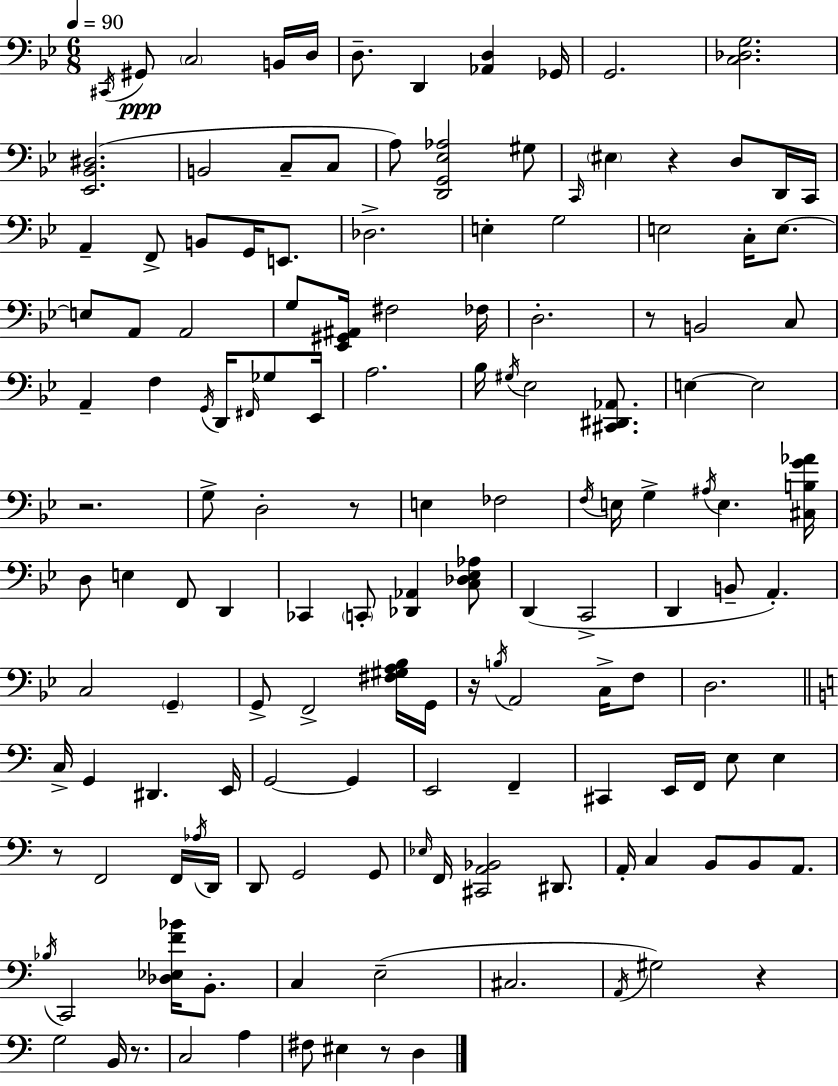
{C#2/s} G#2/e C3/h B2/s D3/s D3/e. D2/q [Ab2,D3]/q Gb2/s G2/h. [C3,Db3,G3]/h. [Eb2,Bb2,D#3]/h. B2/h C3/e C3/e A3/e [D2,G2,Eb3,Ab3]/h G#3/e {C2/s} E#3/q R/q D3/e D2/s C2/s A2/q F2/e B2/e G2/s E2/e. Db3/h. E3/q G3/h E3/h C3/s E3/e. E3/e A2/e A2/h G3/e [Eb2,G#2,A#2]/s F#3/h Fb3/s D3/h. R/e B2/h C3/e A2/q F3/q {G2/s} D2/s {F#2/s} Gb3/e Eb2/s A3/h. Bb3/s {G#3/s} Eb3/h [C#2,D#2,Ab2]/e. E3/q E3/h R/h. G3/e D3/h R/e E3/q Fb3/h {F3/s} E3/s G3/q {A#3/s} E3/q. [C#3,B3,G4,Ab4]/s D3/e E3/q F2/e D2/q Cb2/q C2/e [Db2,Ab2]/q [C3,Db3,Eb3,Ab3]/e D2/q C2/h D2/q B2/e A2/q. C3/h G2/q G2/e F2/h [F#3,G#3,A3,Bb3]/s G2/s R/s {B3/s} A2/h C3/s F3/e D3/h. C3/s G2/q D#2/q. E2/s G2/h G2/q E2/h F2/q C#2/q E2/s F2/s E3/e E3/q R/e F2/h F2/s {Ab3/s} D2/s D2/e G2/h G2/e {Eb3/s} F2/s [C#2,A2,Bb2]/h D#2/e. A2/s C3/q B2/e B2/e A2/e. {Bb3/s} C2/h [Db3,Eb3,F4,Bb4]/s B2/e. C3/q E3/h C#3/h. {A2/s} G#3/h R/q G3/h B2/s R/e. C3/h A3/q F#3/e E#3/q R/e D3/q